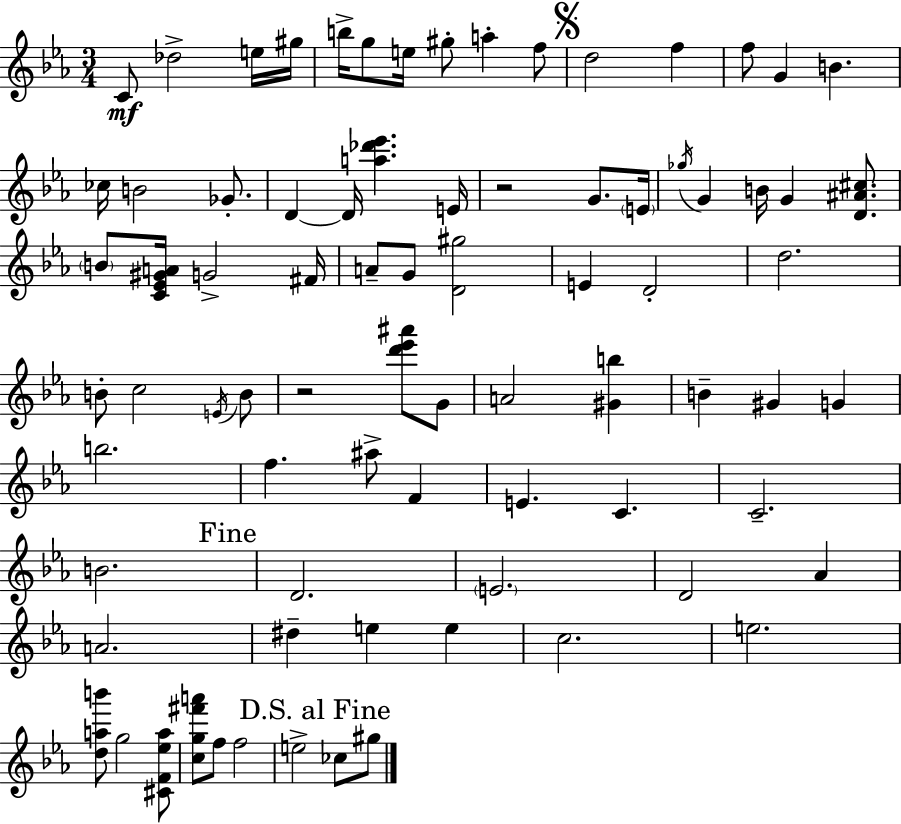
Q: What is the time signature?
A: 3/4